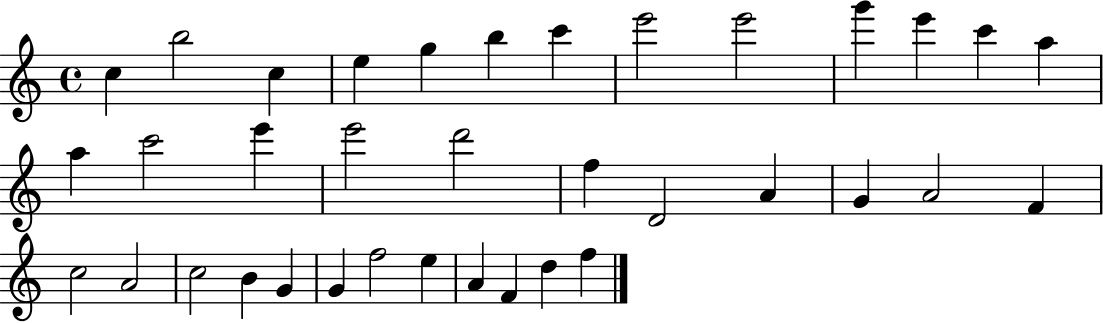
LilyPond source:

{
  \clef treble
  \time 4/4
  \defaultTimeSignature
  \key c \major
  c''4 b''2 c''4 | e''4 g''4 b''4 c'''4 | e'''2 e'''2 | g'''4 e'''4 c'''4 a''4 | \break a''4 c'''2 e'''4 | e'''2 d'''2 | f''4 d'2 a'4 | g'4 a'2 f'4 | \break c''2 a'2 | c''2 b'4 g'4 | g'4 f''2 e''4 | a'4 f'4 d''4 f''4 | \break \bar "|."
}